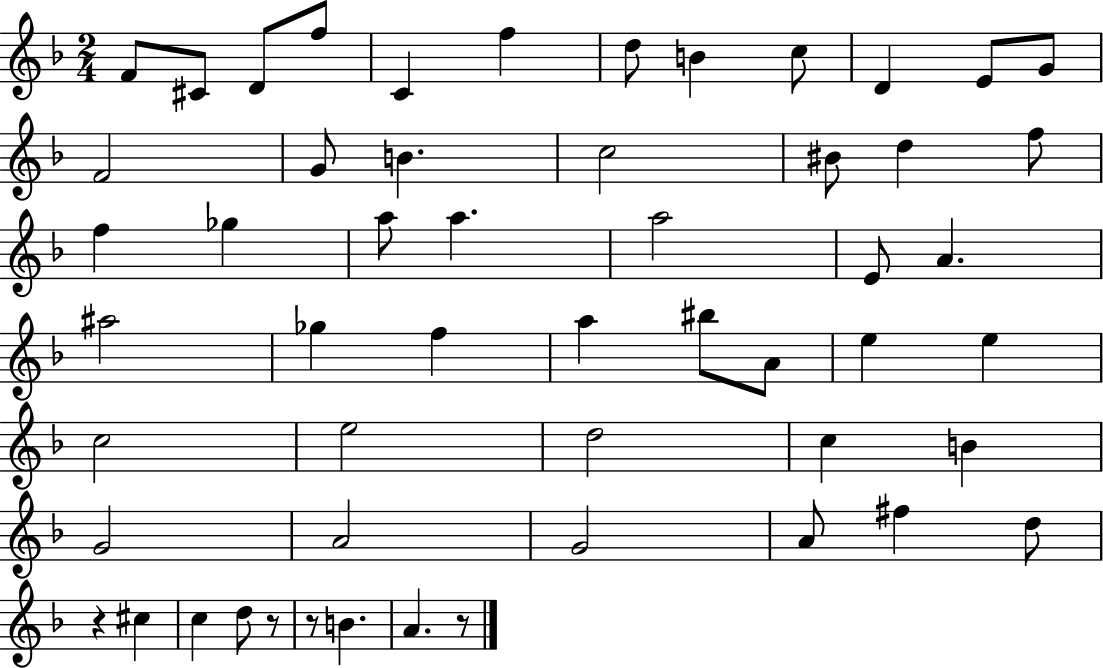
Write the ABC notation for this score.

X:1
T:
M:2/4
L:1/8
K:F
F ^C D f | C2 f2 | d =B2 c | D2 E G |
F4 | G =B3 | c4 | ^B d2 f |
f2 _g2 | a a3 | a4 | E A3 |
^a4 | _g2 f2 | a2 ^b A | e2 e2 |
c4 | e4 | d4 | c2 =B2 |
G4 | A4 | G4 | A ^f2 d |
z2 ^c2 | c2 d z | z =B3 | A3 z |]